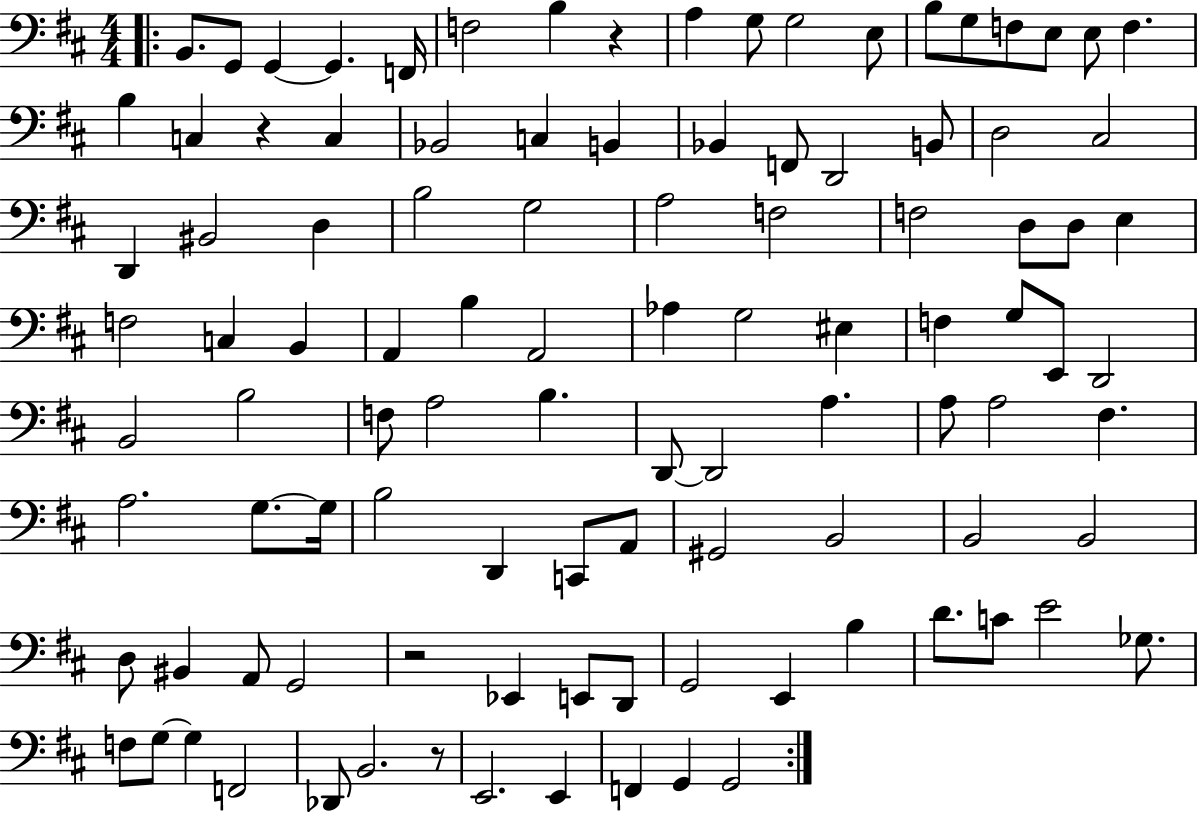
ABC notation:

X:1
T:
M:4/4
L:1/8
K:D clef=bass
|: B,,3/2 G,, G,,2- G,,3 =F,,/2 | =F,4 B,2 z2 | A,2 G, G,4 E, | B, G, =F, E, E, =F,3 |
B,2 =C,2 z2 =C,2 | _B,,4 =C,2 =B,,2 | _B,,2 =F,, D,,4 =B,, | D,4 C,4 |
D,,2 ^B,,4 D,2 | B,4 G,4 | A,4 =F,4 | =F,4 D, D, E,2 |
=F,4 =C,2 B,,2 | A,,2 B,2 A,,4 | _A,2 G,4 ^E,2 | =F,2 G, E,, D,,4 |
B,,4 B,4 | =F, A,4 B,3 | D,,- D,,4 A,3 | A, A,4 F,3 |
A,6 G,3/2- G,/2 | B,4 D,,2 =C,, A,, | ^G,,4 B,,4 | B,,4 B,,4 |
D, ^B,,2 A,, G,,4 | z4 _E,,2 =E,, D,, | G,,4 E,,2 B,2 | D3/2 =C E4 _G,3/2 |
=F, G,- G,2 =F,,4 | _D,, B,,6 z | E,,6 E,,2 | =F,,2 G,,2 G,,4 :|